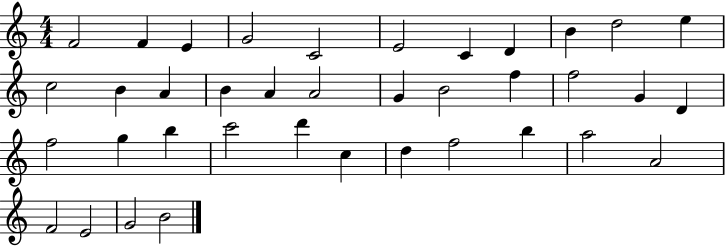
{
  \clef treble
  \numericTimeSignature
  \time 4/4
  \key c \major
  f'2 f'4 e'4 | g'2 c'2 | e'2 c'4 d'4 | b'4 d''2 e''4 | \break c''2 b'4 a'4 | b'4 a'4 a'2 | g'4 b'2 f''4 | f''2 g'4 d'4 | \break f''2 g''4 b''4 | c'''2 d'''4 c''4 | d''4 f''2 b''4 | a''2 a'2 | \break f'2 e'2 | g'2 b'2 | \bar "|."
}